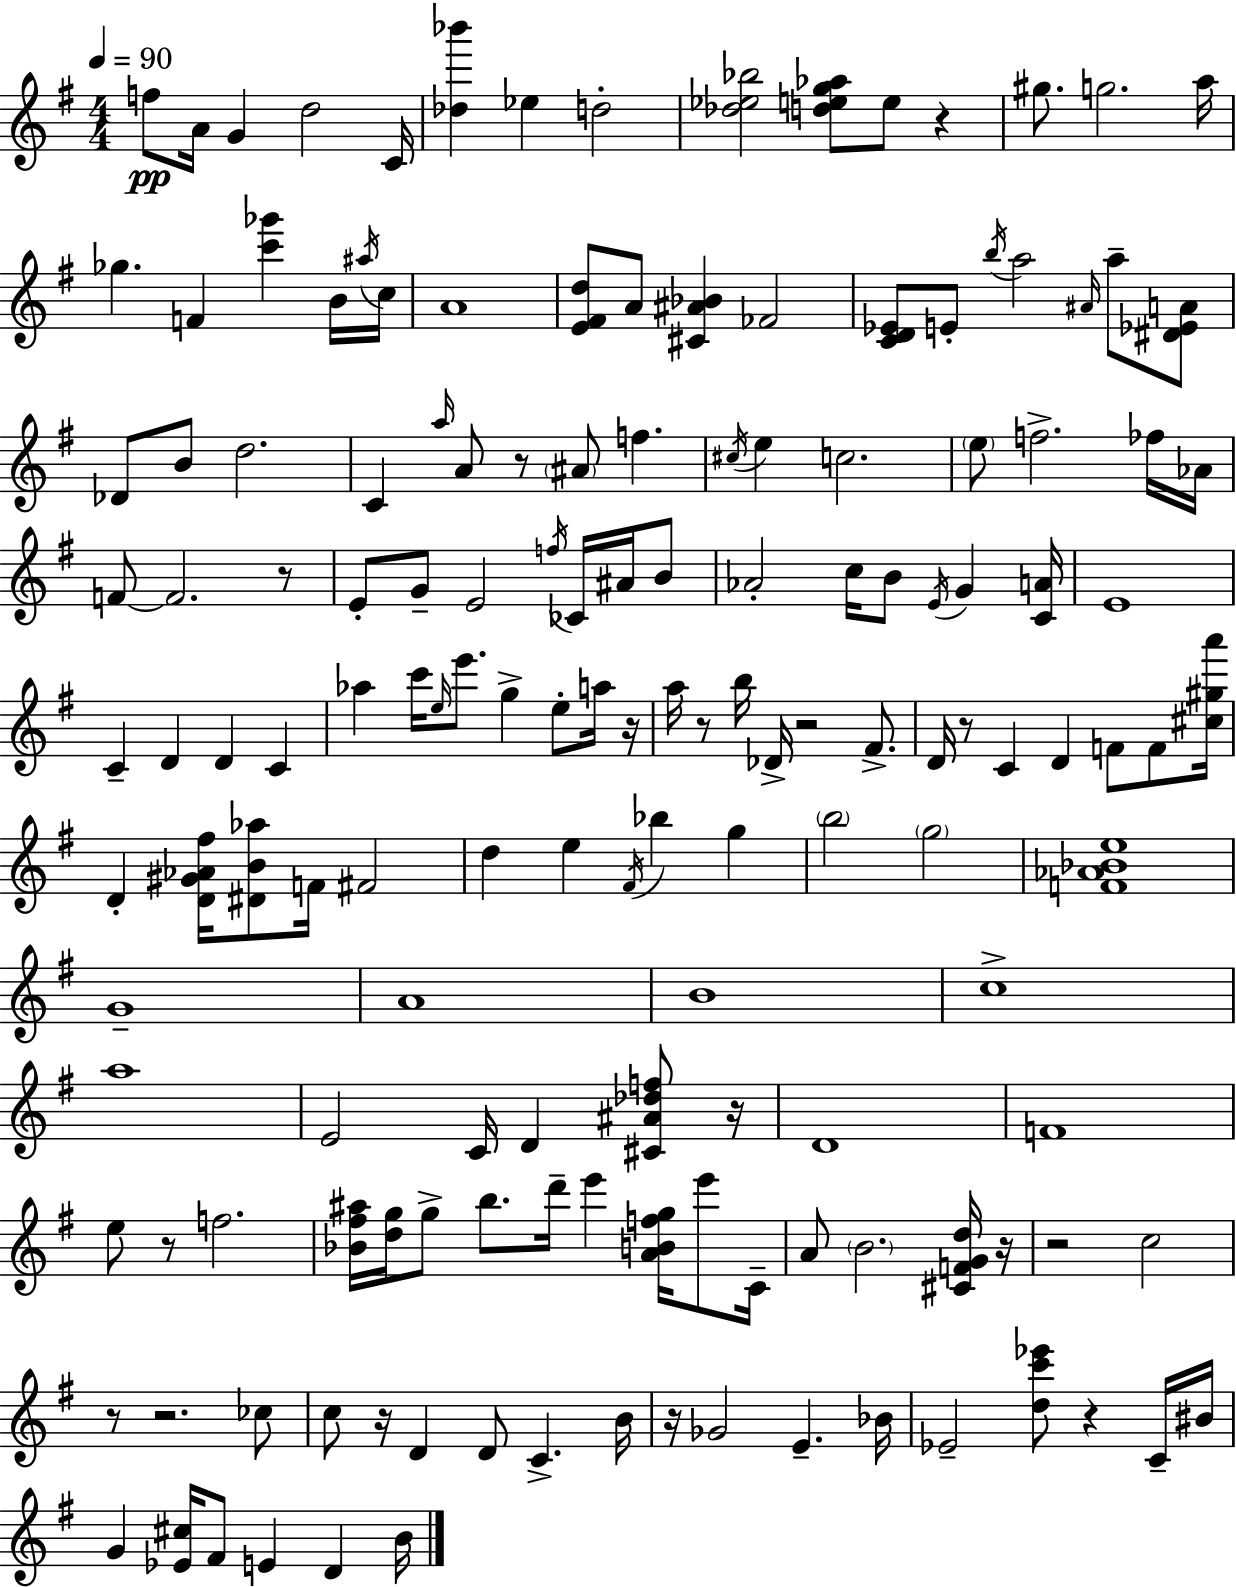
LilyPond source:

{
  \clef treble
  \numericTimeSignature
  \time 4/4
  \key e \minor
  \tempo 4 = 90
  f''8\pp a'16 g'4 d''2 c'16 | <des'' bes'''>4 ees''4 d''2-. | <des'' ees'' bes''>2 <d'' e'' g'' aes''>8 e''8 r4 | gis''8. g''2. a''16 | \break ges''4. f'4 <c''' ges'''>4 b'16 \acciaccatura { ais''16 } c''16 | a'1 | <e' fis' d''>8 a'8 <cis' ais' bes'>4 fes'2 | <c' d' ees'>8 e'8-. \acciaccatura { b''16 } a''2 \grace { ais'16 } a''8-- <dis' ees' a'>8 | \break des'8 b'8 d''2. | c'4 \grace { a''16 } a'8 r8 \parenthesize ais'8 f''4. | \acciaccatura { cis''16 } e''4 c''2. | \parenthesize e''8 f''2.-> fes''16 aes'16 | \break f'8~ f'2. r8 | e'8-. g'8-- e'2 \acciaccatura { f''16 } ces'16 ais'16 b'8 | aes'2-. c''16 b'8 \acciaccatura { e'16 } g'4 <c' a'>16 | e'1 | \break c'4-- d'4 d'4 c'4 | aes''4 c'''16 \grace { e''16 } e'''8. g''4-> e''8-. a''16 r16 | a''16 r8 b''16 des'16-> r2 fis'8.-> | d'16 r8 c'4 d'4 f'8 f'8 <cis'' gis'' a'''>16 | \break d'4-. <d' gis' aes' fis''>16 <dis' b' aes''>8 f'16 fis'2 | d''4 e''4 \acciaccatura { fis'16 } bes''4 g''4 | \parenthesize b''2 \parenthesize g''2 | <f' aes' bes' e''>1 | \break g'1-- | a'1 | b'1 | c''1-> | \break a''1 | e'2 c'16 d'4 <cis' ais' des'' f''>8 r16 | d'1 | f'1 | \break e''8 r8 f''2. | <bes' fis'' ais''>16 <d'' g''>16 g''8-> b''8. d'''16-- e'''4 <a' b' f'' g''>16 e'''8 c'16-- | a'8 \parenthesize b'2. <cis' f' g' d''>16 r16 | r2 c''2 | \break r8 r2. ces''8 | c''8 r16 d'4 d'8 c'4.-> b'16 | r16 ges'2 e'4.-- bes'16 | ees'2-- <d'' c''' ees'''>8 r4 c'16-- bis'16 | \break g'4 <ees' cis''>16 fis'8 e'4 d'4 b'16 | \bar "|."
}